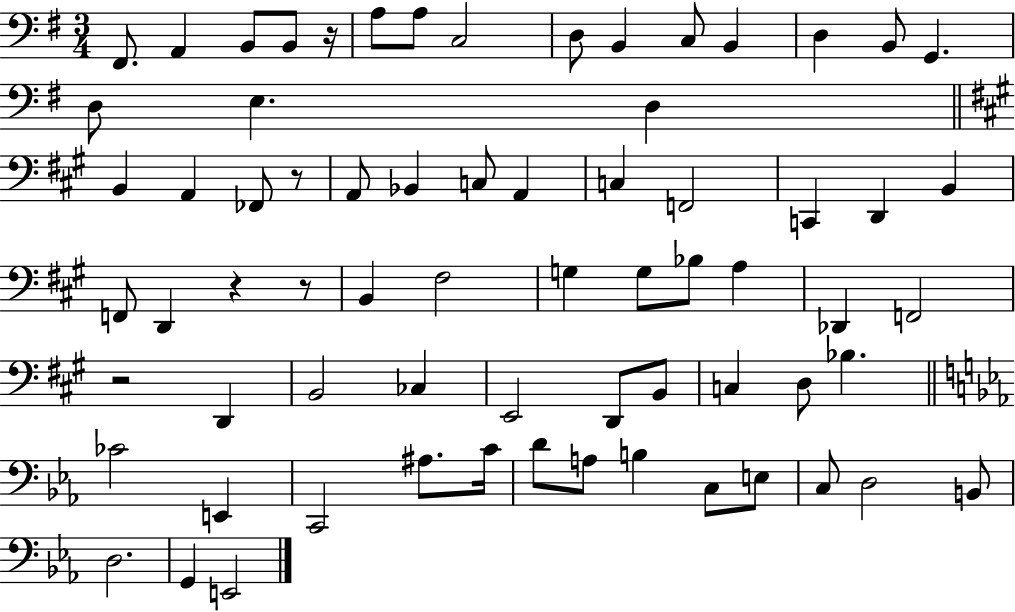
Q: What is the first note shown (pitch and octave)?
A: F#2